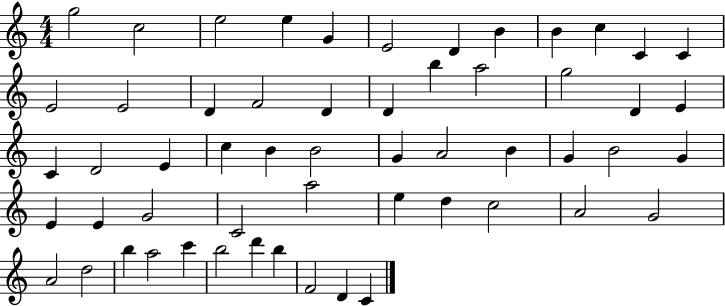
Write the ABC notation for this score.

X:1
T:
M:4/4
L:1/8
K:C
g4 c4 | e4 e2 G2 | E4 D2 B2 | B2 c2 C2 C2 |
E4 E4 | D2 F4 D2 | D2 b2 a4 | g4 D2 E2 |
C2 D4 E2 | c2 B2 B4 | G2 A4 B2 | G2 B4 G2 |
E2 E2 G4 | C4 a4 | e2 d2 c4 | A4 G4 |
A4 d4 | b2 a4 c'2 | b4 d'2 b2 | F4 D2 C2 |]